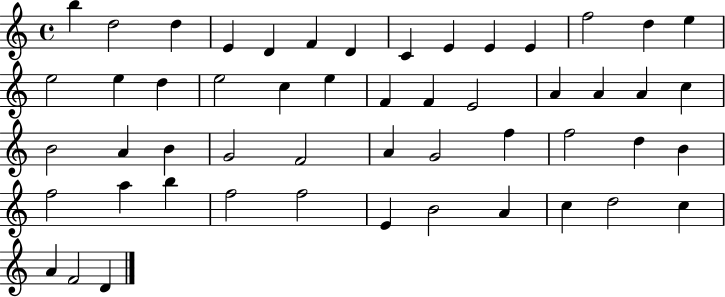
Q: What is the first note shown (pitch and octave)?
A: B5